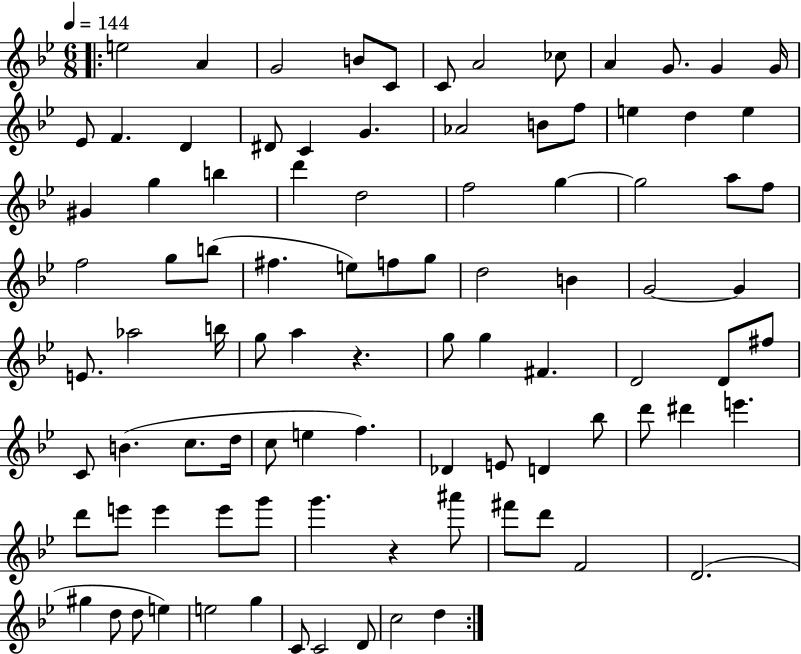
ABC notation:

X:1
T:
M:6/8
L:1/8
Q:1/4=144
K:Bb
|: =e4 A2 | G4 =B C | C A4 _c | A2 G3/2 G2 G/2 |
E F3 D2 | ^D C2 G3 | _A4 =B f | =e2 d2 =e2 |
^G2 =g2 =b2 | d'2 d4 | f4 g2- | g4 a f |
f4 g (=b | ^f3 =e) =f g | d4 =B2 | G4- G2 |
=E3/2 _a4 =b/2 | g a2 z3 | g g2 ^F3 | D4 D ^f |
C (=B3 c3/2 d/2 | c =e2 f3) | _D2 =E =D2 b | d' ^d'2 =e'3 |
d' =e' =e'2 =e' g' | g'3 z2 ^a' | ^f' d' =F4 | (D6 |
^g2 d d =e2) | =e4 g2 | C C4 D | c4 d2 :|